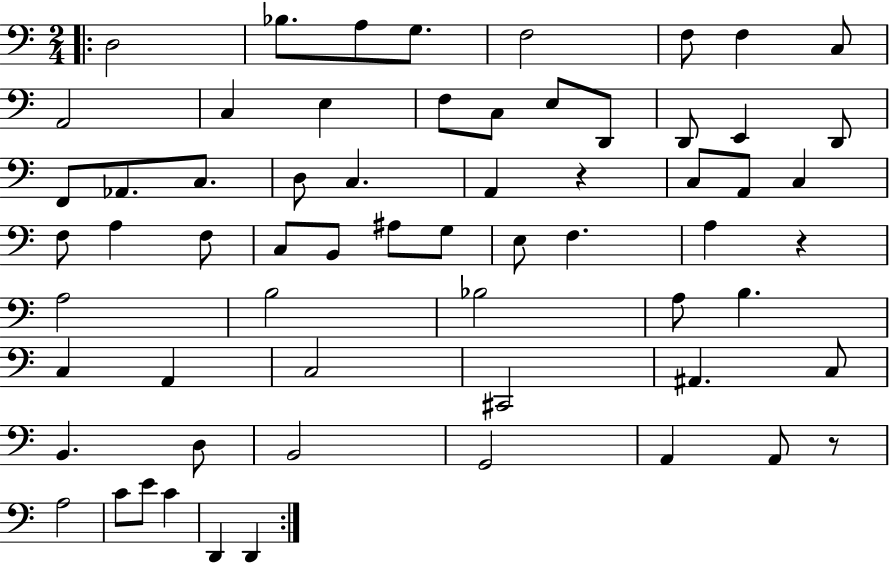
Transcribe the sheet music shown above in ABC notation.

X:1
T:
M:2/4
L:1/8
K:C clef=bass
|: D,4 | _B,3/2 A, G,3/2 | F,4 | F, F,2 C, |
A,,4 | C,2 E,2 | F, C, E, D,, | D,, E,,2 D,, |
F,, _A,,3/2 C,3/2 | D, C,3 | A,,2 z2 | C, A,, C,2 |
F, A,2 F, | C, B,, ^A, G, | E, F,3 | A,2 z2 |
A,4 | B,4 | _B,4 | A, B,3 |
C,2 A,,2 | C,4 | ^C,,4 | ^A,,3 C, |
B,,3 D, | B,,4 | G,,4 | A,,2 A,, z |
A,4 | C E C2 | D,,2 D,,2 :|